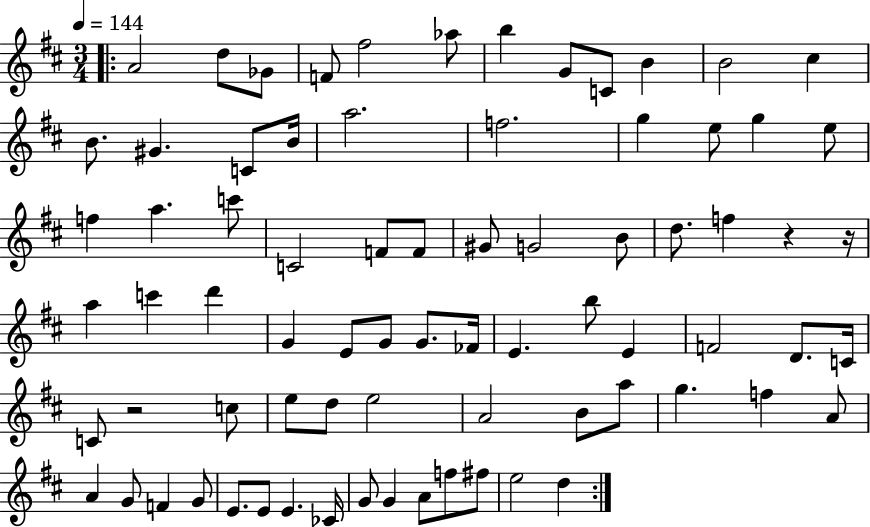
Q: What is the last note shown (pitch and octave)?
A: D5